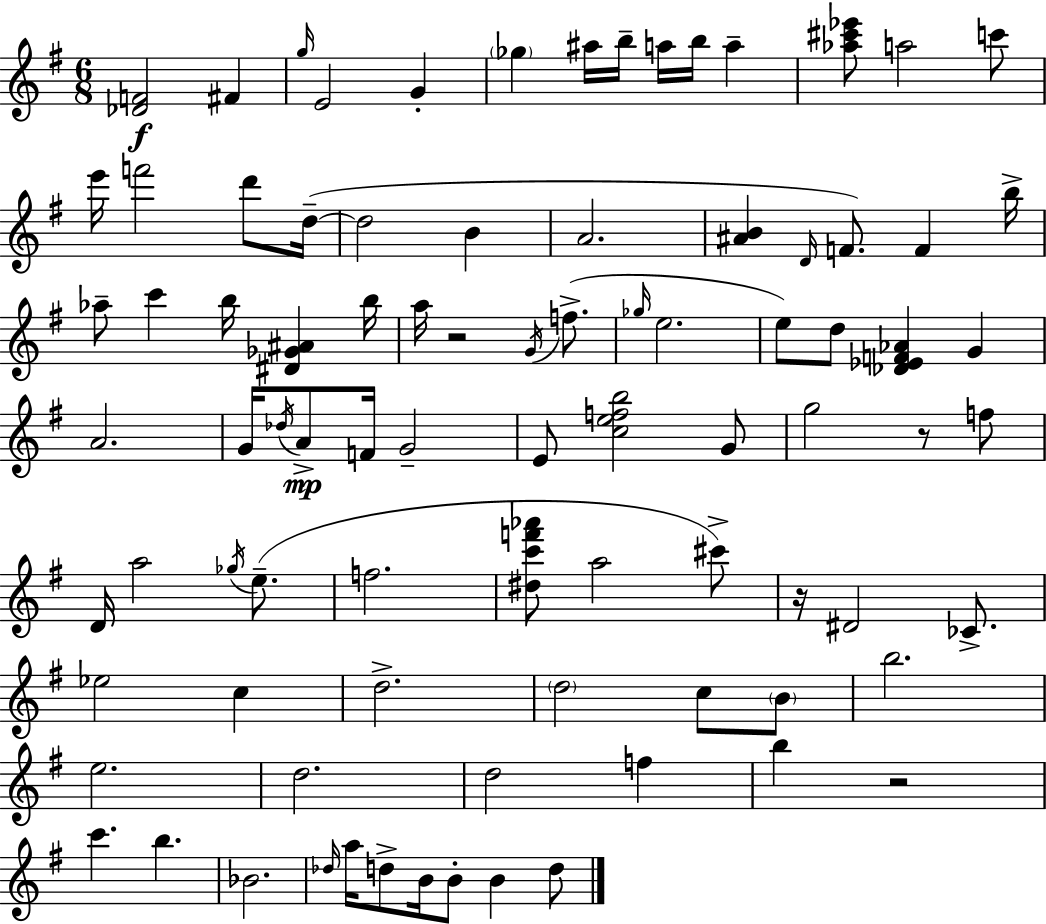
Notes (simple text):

[Db4,F4]/h F#4/q {G5/s} E4/h G4/q Gb5/q A#5/s B5/s A5/s B5/s A5/q [Ab5,C#6,Eb6]/e A5/h C6/e E6/s F6/h D6/e D5/s D5/h B4/q A4/h. [A#4,B4]/q {D4/s} F4/e. F4/q B5/s Ab5/e C6/q B5/s [D#4,Gb4,A#4]/q B5/s A5/s R/h {G4/s} F5/e. {Gb5/s} E5/h. E5/e D5/e [Db4,Eb4,F4,Ab4]/q G4/q A4/h. G4/s {Db5/s} A4/e F4/s G4/h E4/e [C5,E5,F5,B5]/h G4/e G5/h R/e F5/e D4/s A5/h {Gb5/s} E5/e. F5/h. [D#5,C6,F6,Ab6]/e A5/h C#6/e R/s D#4/h Cb4/e. Eb5/h C5/q D5/h. D5/h C5/e B4/e B5/h. E5/h. D5/h. D5/h F5/q B5/q R/h C6/q. B5/q. Bb4/h. {Db5/s} A5/s D5/e B4/s B4/e B4/q D5/e